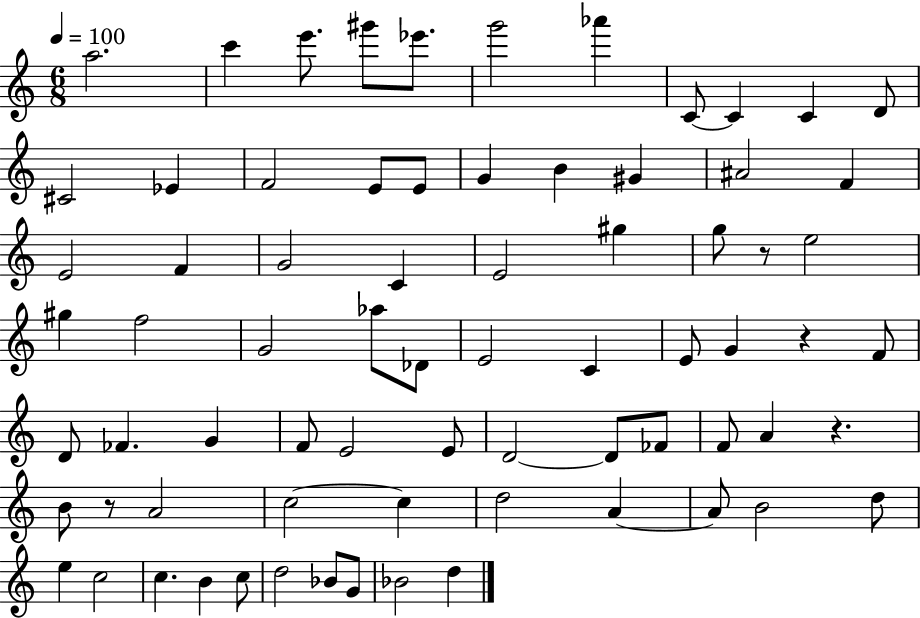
A5/h. C6/q E6/e. G#6/e Eb6/e. G6/h Ab6/q C4/e C4/q C4/q D4/e C#4/h Eb4/q F4/h E4/e E4/e G4/q B4/q G#4/q A#4/h F4/q E4/h F4/q G4/h C4/q E4/h G#5/q G5/e R/e E5/h G#5/q F5/h G4/h Ab5/e Db4/e E4/h C4/q E4/e G4/q R/q F4/e D4/e Fb4/q. G4/q F4/e E4/h E4/e D4/h D4/e Fb4/e F4/e A4/q R/q. B4/e R/e A4/h C5/h C5/q D5/h A4/q A4/e B4/h D5/e E5/q C5/h C5/q. B4/q C5/e D5/h Bb4/e G4/e Bb4/h D5/q